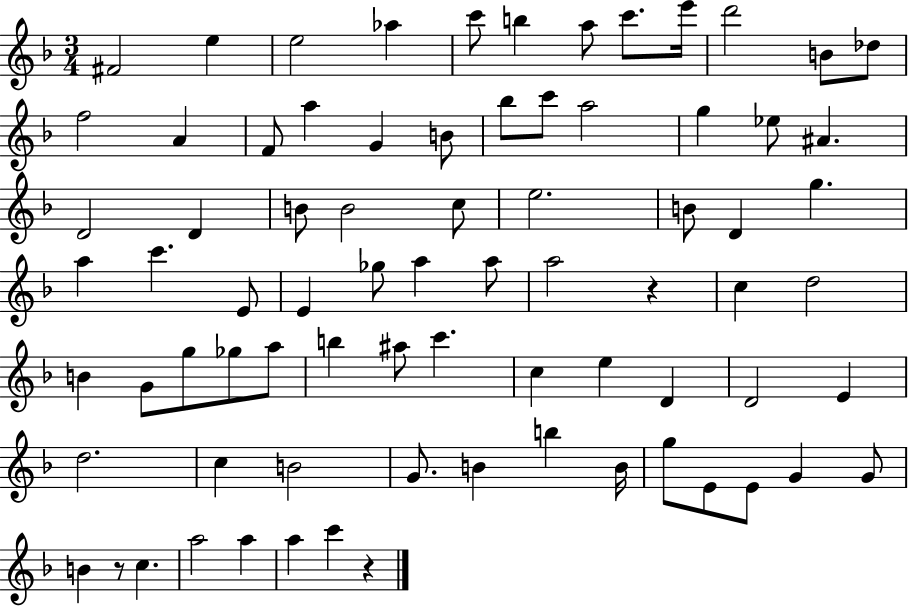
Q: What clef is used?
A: treble